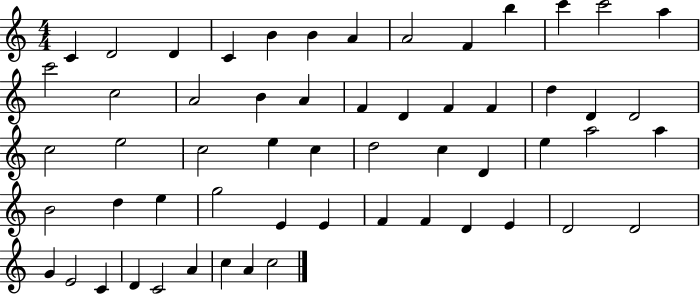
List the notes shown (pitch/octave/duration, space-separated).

C4/q D4/h D4/q C4/q B4/q B4/q A4/q A4/h F4/q B5/q C6/q C6/h A5/q C6/h C5/h A4/h B4/q A4/q F4/q D4/q F4/q F4/q D5/q D4/q D4/h C5/h E5/h C5/h E5/q C5/q D5/h C5/q D4/q E5/q A5/h A5/q B4/h D5/q E5/q G5/h E4/q E4/q F4/q F4/q D4/q E4/q D4/h D4/h G4/q E4/h C4/q D4/q C4/h A4/q C5/q A4/q C5/h